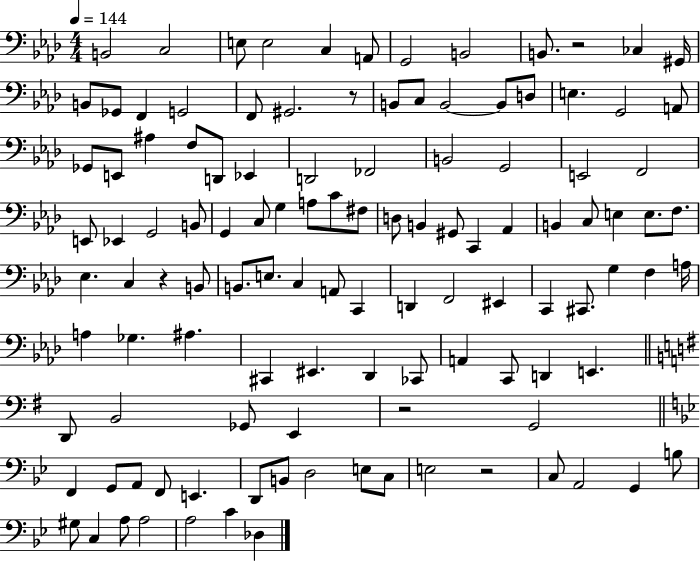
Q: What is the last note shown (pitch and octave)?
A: Db3